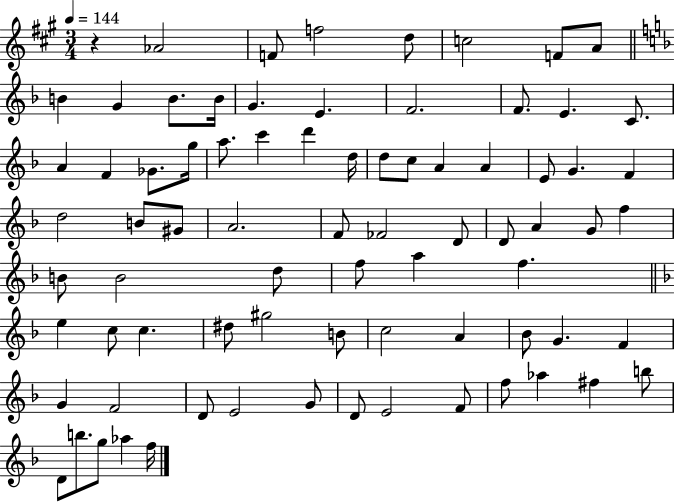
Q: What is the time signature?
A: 3/4